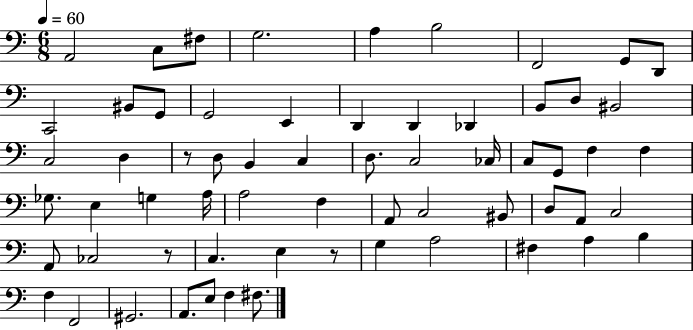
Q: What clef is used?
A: bass